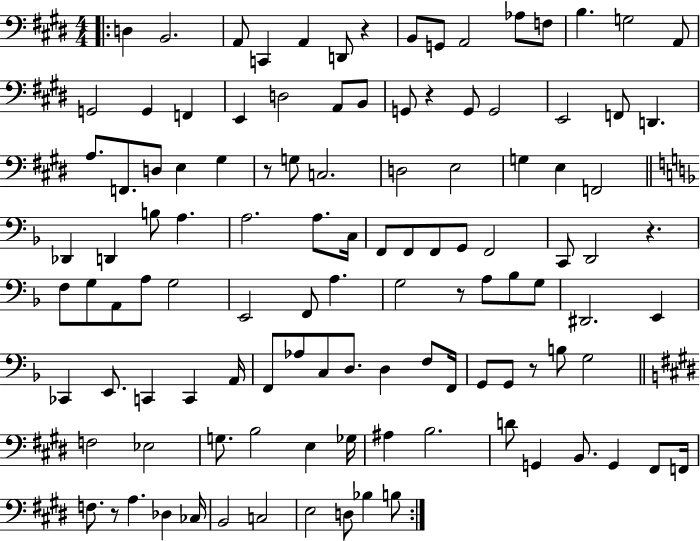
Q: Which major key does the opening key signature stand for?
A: E major